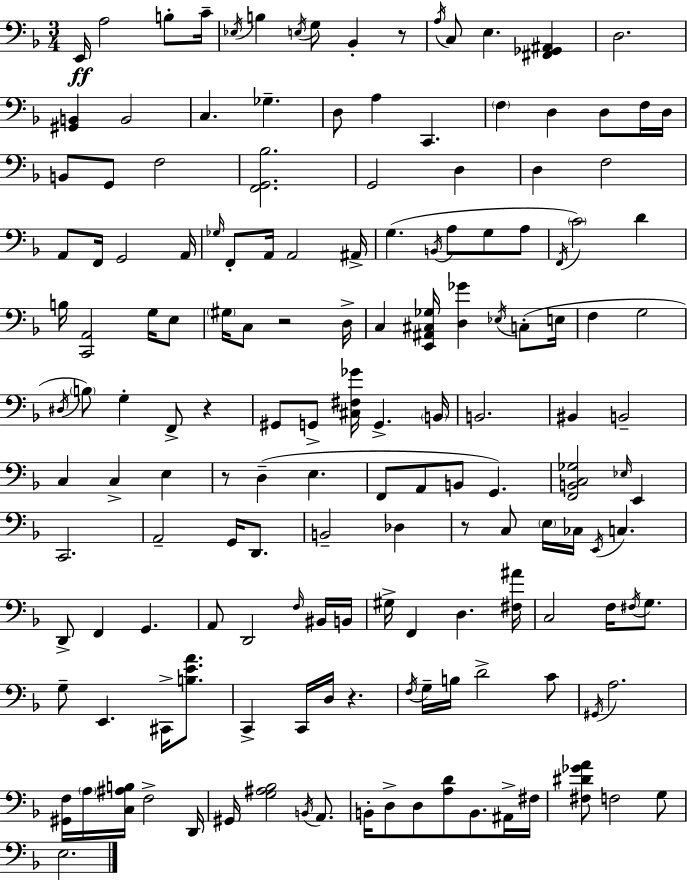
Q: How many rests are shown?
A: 6